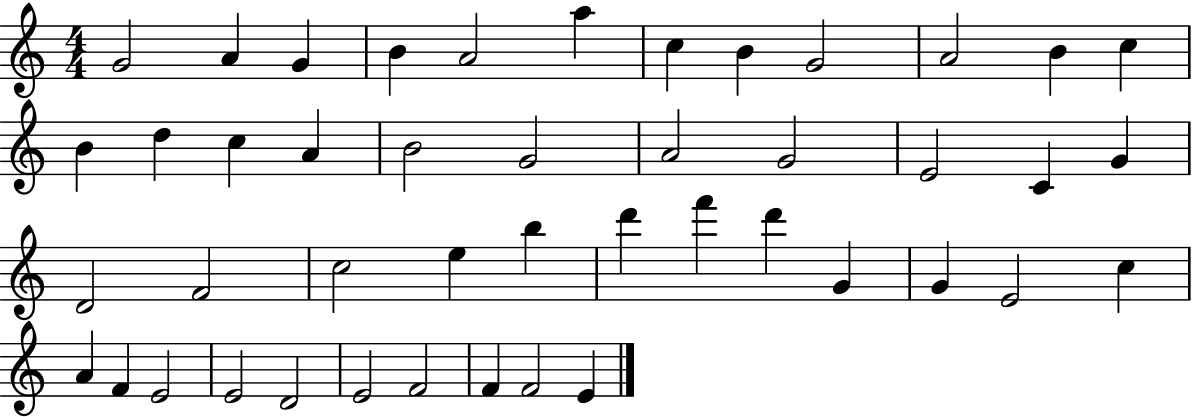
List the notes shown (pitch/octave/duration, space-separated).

G4/h A4/q G4/q B4/q A4/h A5/q C5/q B4/q G4/h A4/h B4/q C5/q B4/q D5/q C5/q A4/q B4/h G4/h A4/h G4/h E4/h C4/q G4/q D4/h F4/h C5/h E5/q B5/q D6/q F6/q D6/q G4/q G4/q E4/h C5/q A4/q F4/q E4/h E4/h D4/h E4/h F4/h F4/q F4/h E4/q